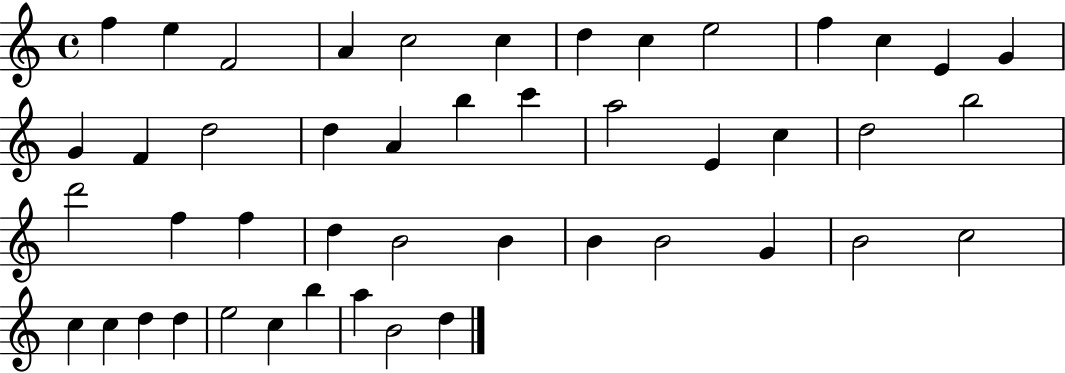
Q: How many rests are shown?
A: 0